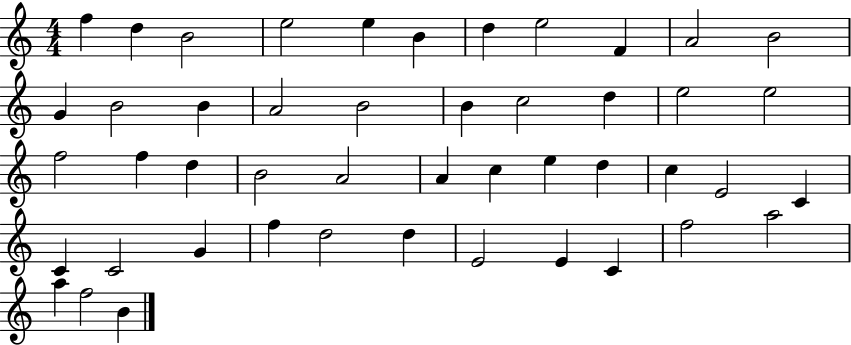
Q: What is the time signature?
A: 4/4